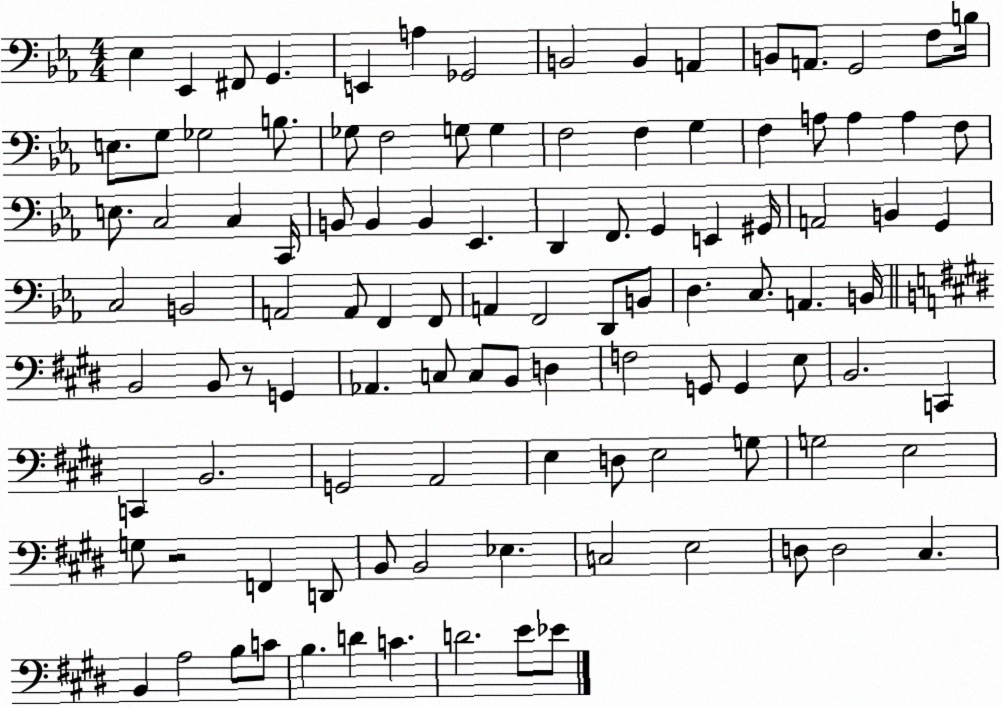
X:1
T:
M:4/4
L:1/8
K:Eb clef=bass
E,2 E,,2 ^F,, G,,3 | =E,,2 =A,2 _G,,4 | =B,,4 =B,,2 =A,,2 | =B,, =A,,3/2 G,,4 F, =B,/2 |
=E,3/2 G, _G,4 =B,3/2 | _G, F,4 =G, =G,2 | F,4 F,2 G,2 | F,2 =A, =A,2 =A,2 F, |
=E,3/2 C,4 C,2 C,,/2 | =B,, =B,,2 =B,,2 E,,3 | D,,2 F,,3/2 G,,2 =E,,2 ^G,,/2 | =A,,4 =B,,2 G,,2 |
C,4 =B,,4 | =A,,4 =A,, F,,2 F,, | =A,,2 F,,4 D,, =B,, | D,3 C,3/2 =A,,3 =B,,/2 ||
K:E clef=bass
B,,4 B,, z =G,,2 | _A,,3 =C, =C, B,, =D,2 | =F,4 =G,, =G,,2 E, | B,,6 =C,,2 |
=C,,2 B,,6 | =G,,4 A,,4 | E,2 =D, E,4 =G, | =G,4 E,4 |
=G, z4 =F,,2 =D,, | B,, B,,4 _E,3 | =C,4 E,4 | =D, =D,4 C,3 |
B,,2 A,4 B, =C | B,3 =D2 =C3 | =D6 E _E |]